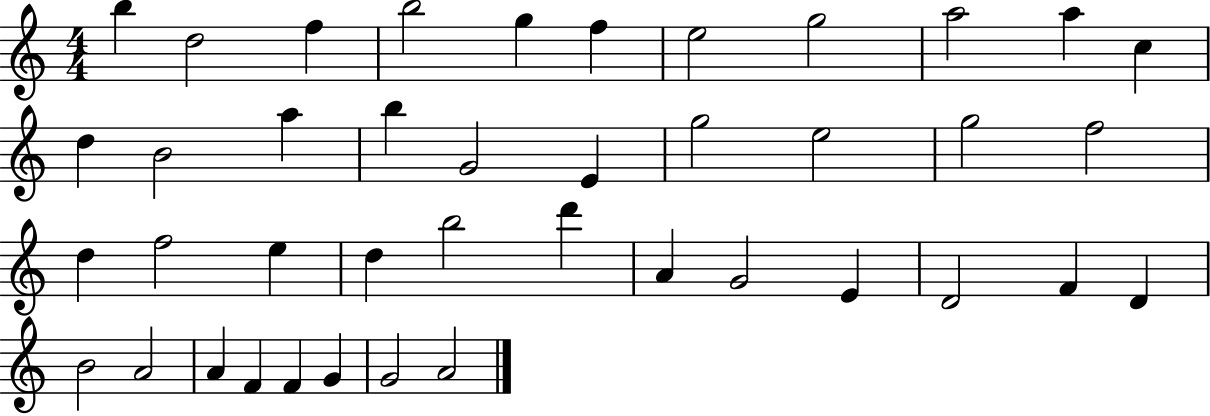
X:1
T:
M:4/4
L:1/8
K:C
b2 d4 f2 | b4 g2 f2 | e4 g4 | a4 a2 c2 |
d2 B4 a2 | b2 G4 E2 | g4 e4 | g4 f4 |
d2 f4 e2 | d2 b4 d'2 | A2 G4 E2 | D4 F2 D2 |
B4 A4 | A2 F2 F2 G2 | G4 A4 |]